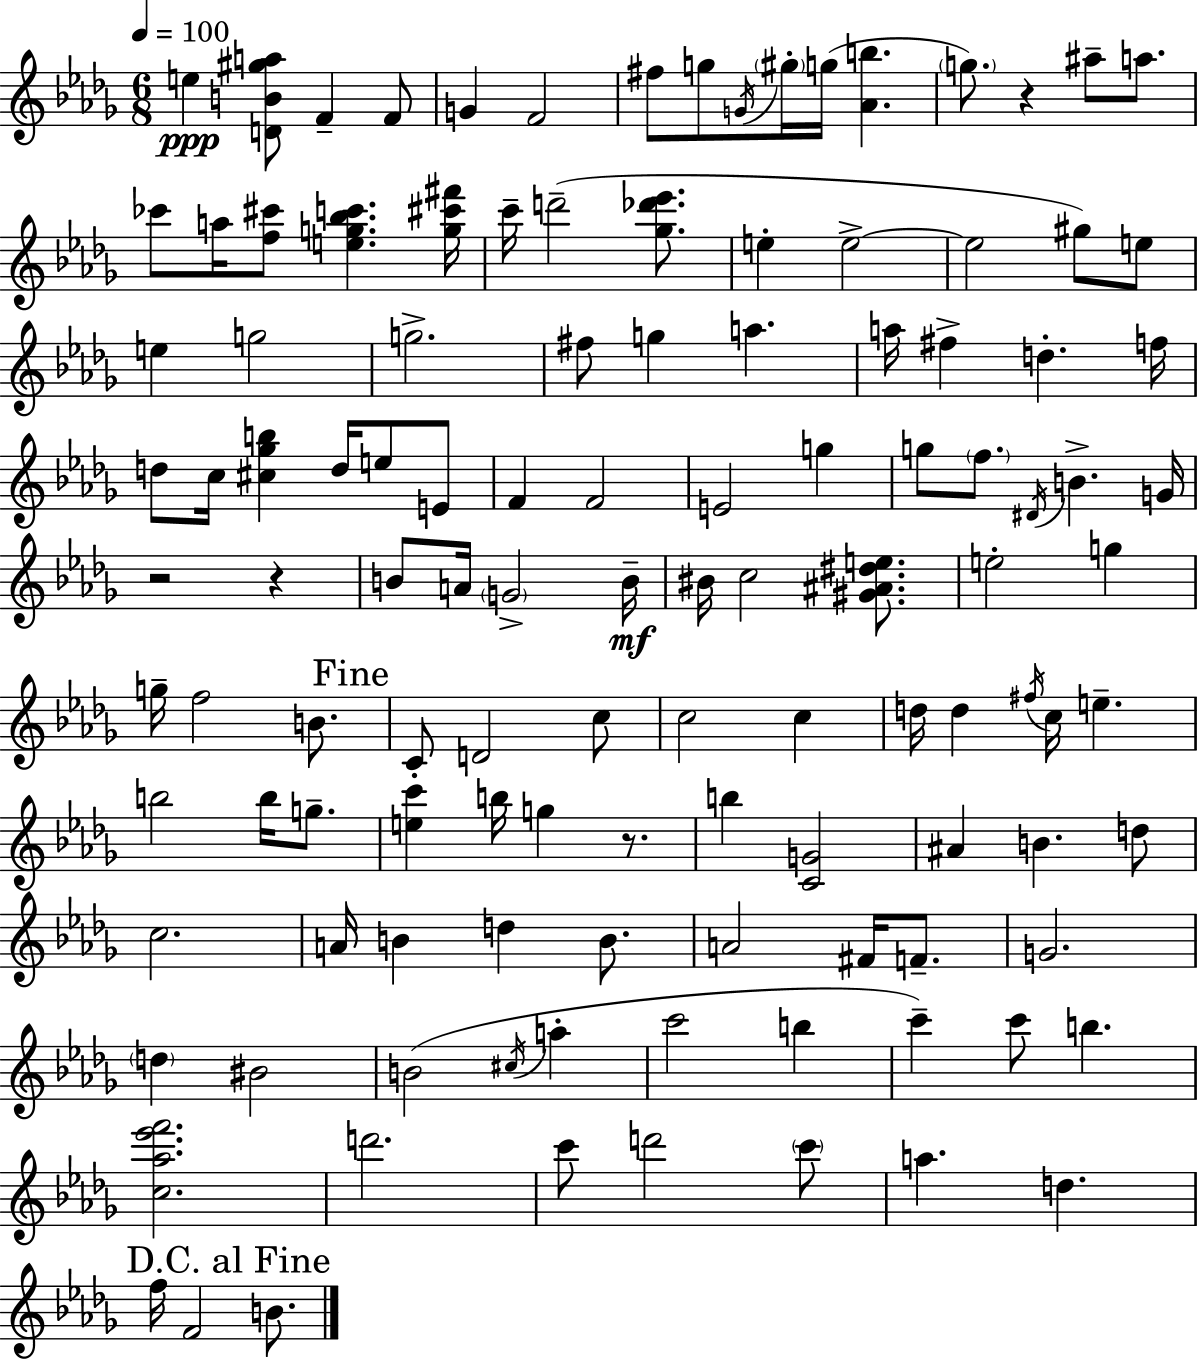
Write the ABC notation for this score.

X:1
T:
M:6/8
L:1/8
Q:1/4=100
K:Bbm
!ppp!=e2 [=D=B^g=a] !tenuto!F2 F | =G2 F4 | ^f =g {/=G/2} .^g/2 (=g/2 [A=b]3 | =g3/2) z2 !tenuto!^a =a3/2 |
_c' =a/2 [f^c'] [=e=gb=c']3 [=g^c'^f']/2 | !tenuto!c'/2 (!tenuto!=d'4 [g_d'e']3/2 | .=e2 !accent!=e4- | =e4 ^g) =e |
=e2 =g4 | !accent!=g6 | ^f =g2 =a3 | =a/2 !accent!^f2 .=d3 =f/2 |
=d c/2 [^cg=b]2 =d/2 =e =E | F2 F4 | =E4 =g2 | =g f3/2 {/^D/2} !accent!=B3 =G/2 |
z4 z2 | =B =A/2 !accent!=G4 !mf!!tenuto!=B/2 | ^B/2 c4 [^G^A^d=e]3/2 | .=e4 =g2 |
!tenuto!=g/2 f4 =B3/2 "^Fine"| .C =D4 c | c4 c2 | =d/2 =d2 {/^f/2} c/2 !tenuto!=e3 |
=b4 =b/2 !tenuto!=g3/2 | [=ec']2 =b/2 =g2 z3/2 | =b2 [C=G]4 | ^A2 =B3 =d |
c6 | =A/2 =B2 =d2 =B3/2 | =A4 ^F/2 !tenuto!=F3/2 | =G6 |
=d2 ^B4 | (=B4 {/^c/2} .=a2 | c'4 =b2 | !tenuto!c'2) c' =b3 |
[cae'f']6 | =d'6 | c' =d'4 c' | =a3 =d3 |
f/2 F4 =B3/2 "^D.C. al Fine"|]